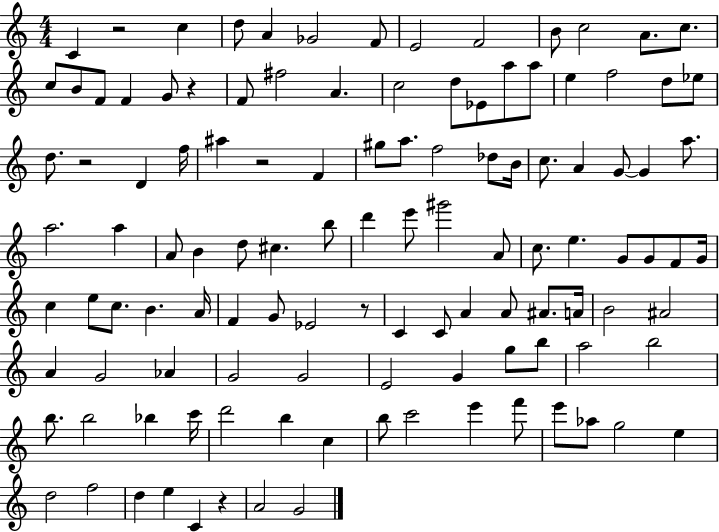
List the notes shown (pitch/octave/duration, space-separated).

C4/q R/h C5/q D5/e A4/q Gb4/h F4/e E4/h F4/h B4/e C5/h A4/e. C5/e. C5/e B4/e F4/e F4/q G4/e R/q F4/e F#5/h A4/q. C5/h D5/e Eb4/e A5/e A5/e E5/q F5/h D5/e Eb5/e D5/e. R/h D4/q F5/s A#5/q R/h F4/q G#5/e A5/e. F5/h Db5/e B4/s C5/e. A4/q G4/e G4/q A5/e. A5/h. A5/q A4/e B4/q D5/e C#5/q. B5/e D6/q E6/e G#6/h A4/e C5/e. E5/q. G4/e G4/e F4/e G4/s C5/q E5/e C5/e. B4/q. A4/s F4/q G4/e Eb4/h R/e C4/q C4/e A4/q A4/e A#4/e. A4/s B4/h A#4/h A4/q G4/h Ab4/q G4/h G4/h E4/h G4/q G5/e B5/e A5/h B5/h B5/e. B5/h Bb5/q C6/s D6/h B5/q C5/q B5/e C6/h E6/q F6/e E6/e Ab5/e G5/h E5/q D5/h F5/h D5/q E5/q C4/q R/q A4/h G4/h